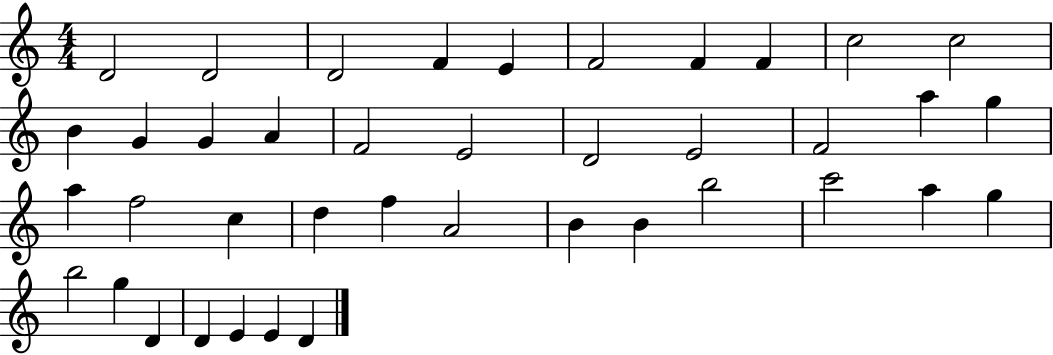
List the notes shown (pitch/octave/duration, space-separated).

D4/h D4/h D4/h F4/q E4/q F4/h F4/q F4/q C5/h C5/h B4/q G4/q G4/q A4/q F4/h E4/h D4/h E4/h F4/h A5/q G5/q A5/q F5/h C5/q D5/q F5/q A4/h B4/q B4/q B5/h C6/h A5/q G5/q B5/h G5/q D4/q D4/q E4/q E4/q D4/q